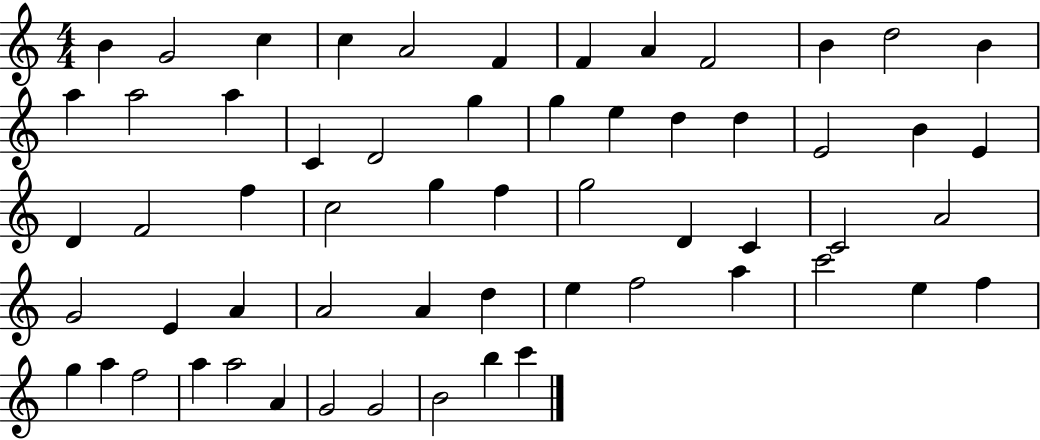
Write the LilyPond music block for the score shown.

{
  \clef treble
  \numericTimeSignature
  \time 4/4
  \key c \major
  b'4 g'2 c''4 | c''4 a'2 f'4 | f'4 a'4 f'2 | b'4 d''2 b'4 | \break a''4 a''2 a''4 | c'4 d'2 g''4 | g''4 e''4 d''4 d''4 | e'2 b'4 e'4 | \break d'4 f'2 f''4 | c''2 g''4 f''4 | g''2 d'4 c'4 | c'2 a'2 | \break g'2 e'4 a'4 | a'2 a'4 d''4 | e''4 f''2 a''4 | c'''2 e''4 f''4 | \break g''4 a''4 f''2 | a''4 a''2 a'4 | g'2 g'2 | b'2 b''4 c'''4 | \break \bar "|."
}